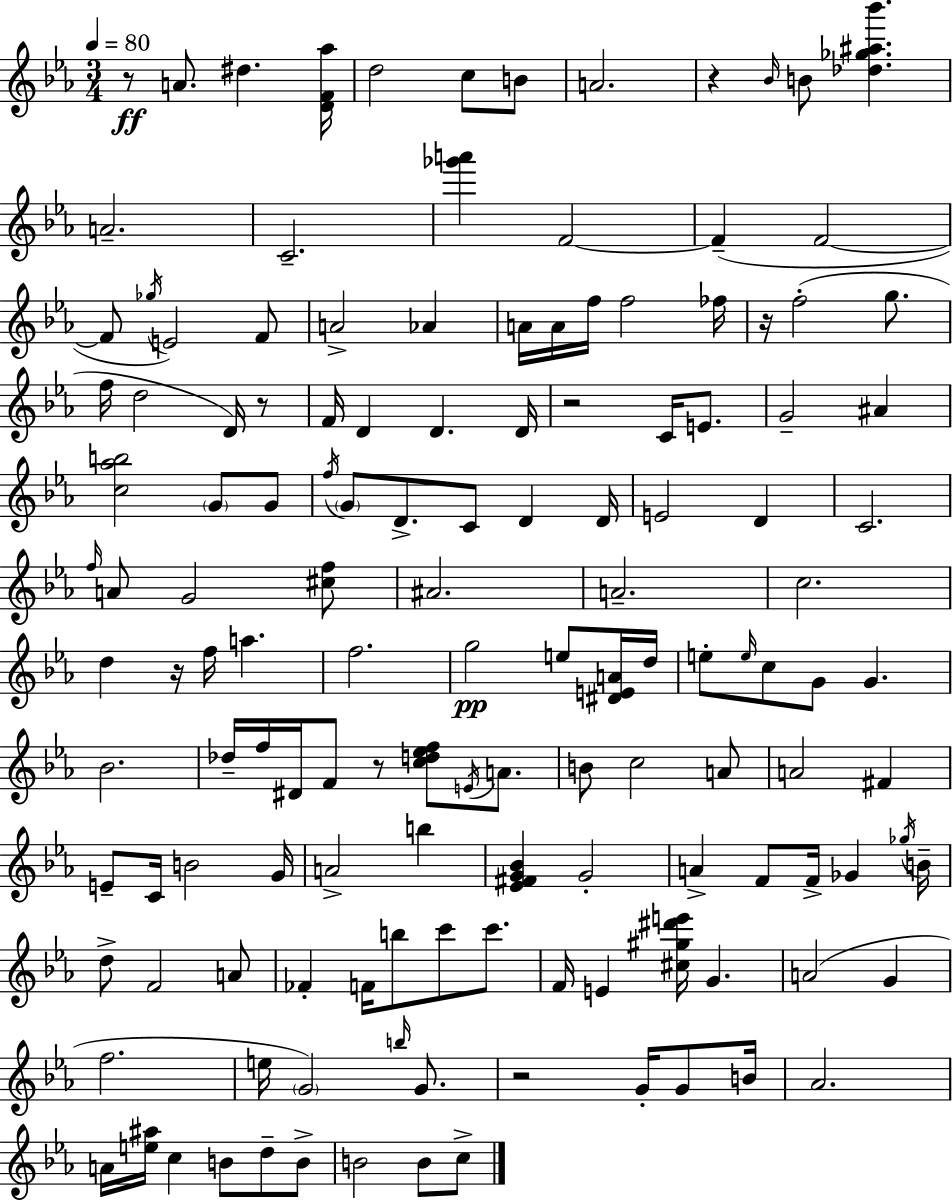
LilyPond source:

{
  \clef treble
  \numericTimeSignature
  \time 3/4
  \key c \minor
  \tempo 4 = 80
  r8\ff a'8. dis''4. <d' f' aes''>16 | d''2 c''8 b'8 | a'2. | r4 \grace { bes'16 } b'8 <des'' ges'' ais'' bes'''>4. | \break a'2.-- | c'2.-- | <ges''' a'''>4 f'2~ | f'4--( f'2~ | \break f'8 \acciaccatura { ges''16 } e'2) f'8 | a'2-> aes'4 | a'16 a'16 f''16 f''2 fes''16 | r16 f''2-.( g''8. | \break f''16 d''2 d'16) r8 | f'16 d'4 d'4. d'16 | r2 c'16 e'8. | g'2-- ais'4 | \break <c'' aes'' b''>2 \parenthesize g'8 g'8 | \acciaccatura { f''16 } \parenthesize g'8 d'8.-> c'8 d'4 d'16 | e'2 d'4 | c'2. | \break \grace { f''16 } a'8 g'2 <cis'' f''>8 | ais'2. | a'2.-- | c''2. | \break d''4 r16 f''16 a''4. | f''2. | g''2\pp e''8 <dis' e' a'>16 d''16 | e''8-. \grace { e''16 } c''8 g'8 g'4. | \break bes'2. | des''16-- f''16 dis'16 f'8 r8 <c'' d'' ees'' f''>8 \acciaccatura { e'16 } a'8. | b'8 c''2 a'8 | a'2 fis'4 | \break e'8-- c'16 b'2 g'16 | a'2-> b''4 | <ees' fis' g' bes'>4 g'2-. | a'4-> f'8 f'16-> ges'4 \acciaccatura { ges''16 } b'16-- | \break d''8-> f'2 a'8 | fes'4-. f'16 b''8 c'''8 c'''8. | f'16 e'4 <cis'' gis'' dis''' e'''>16 g'4. | a'2( g'4 | \break f''2. | e''16 \parenthesize g'2) \grace { b''16 } g'8. | r2 g'16-. g'8 b'16 | aes'2. | \break a'16 <e'' ais''>16 c''4 b'8 d''8-- b'8-> | b'2 b'8 c''8-> | \bar "|."
}